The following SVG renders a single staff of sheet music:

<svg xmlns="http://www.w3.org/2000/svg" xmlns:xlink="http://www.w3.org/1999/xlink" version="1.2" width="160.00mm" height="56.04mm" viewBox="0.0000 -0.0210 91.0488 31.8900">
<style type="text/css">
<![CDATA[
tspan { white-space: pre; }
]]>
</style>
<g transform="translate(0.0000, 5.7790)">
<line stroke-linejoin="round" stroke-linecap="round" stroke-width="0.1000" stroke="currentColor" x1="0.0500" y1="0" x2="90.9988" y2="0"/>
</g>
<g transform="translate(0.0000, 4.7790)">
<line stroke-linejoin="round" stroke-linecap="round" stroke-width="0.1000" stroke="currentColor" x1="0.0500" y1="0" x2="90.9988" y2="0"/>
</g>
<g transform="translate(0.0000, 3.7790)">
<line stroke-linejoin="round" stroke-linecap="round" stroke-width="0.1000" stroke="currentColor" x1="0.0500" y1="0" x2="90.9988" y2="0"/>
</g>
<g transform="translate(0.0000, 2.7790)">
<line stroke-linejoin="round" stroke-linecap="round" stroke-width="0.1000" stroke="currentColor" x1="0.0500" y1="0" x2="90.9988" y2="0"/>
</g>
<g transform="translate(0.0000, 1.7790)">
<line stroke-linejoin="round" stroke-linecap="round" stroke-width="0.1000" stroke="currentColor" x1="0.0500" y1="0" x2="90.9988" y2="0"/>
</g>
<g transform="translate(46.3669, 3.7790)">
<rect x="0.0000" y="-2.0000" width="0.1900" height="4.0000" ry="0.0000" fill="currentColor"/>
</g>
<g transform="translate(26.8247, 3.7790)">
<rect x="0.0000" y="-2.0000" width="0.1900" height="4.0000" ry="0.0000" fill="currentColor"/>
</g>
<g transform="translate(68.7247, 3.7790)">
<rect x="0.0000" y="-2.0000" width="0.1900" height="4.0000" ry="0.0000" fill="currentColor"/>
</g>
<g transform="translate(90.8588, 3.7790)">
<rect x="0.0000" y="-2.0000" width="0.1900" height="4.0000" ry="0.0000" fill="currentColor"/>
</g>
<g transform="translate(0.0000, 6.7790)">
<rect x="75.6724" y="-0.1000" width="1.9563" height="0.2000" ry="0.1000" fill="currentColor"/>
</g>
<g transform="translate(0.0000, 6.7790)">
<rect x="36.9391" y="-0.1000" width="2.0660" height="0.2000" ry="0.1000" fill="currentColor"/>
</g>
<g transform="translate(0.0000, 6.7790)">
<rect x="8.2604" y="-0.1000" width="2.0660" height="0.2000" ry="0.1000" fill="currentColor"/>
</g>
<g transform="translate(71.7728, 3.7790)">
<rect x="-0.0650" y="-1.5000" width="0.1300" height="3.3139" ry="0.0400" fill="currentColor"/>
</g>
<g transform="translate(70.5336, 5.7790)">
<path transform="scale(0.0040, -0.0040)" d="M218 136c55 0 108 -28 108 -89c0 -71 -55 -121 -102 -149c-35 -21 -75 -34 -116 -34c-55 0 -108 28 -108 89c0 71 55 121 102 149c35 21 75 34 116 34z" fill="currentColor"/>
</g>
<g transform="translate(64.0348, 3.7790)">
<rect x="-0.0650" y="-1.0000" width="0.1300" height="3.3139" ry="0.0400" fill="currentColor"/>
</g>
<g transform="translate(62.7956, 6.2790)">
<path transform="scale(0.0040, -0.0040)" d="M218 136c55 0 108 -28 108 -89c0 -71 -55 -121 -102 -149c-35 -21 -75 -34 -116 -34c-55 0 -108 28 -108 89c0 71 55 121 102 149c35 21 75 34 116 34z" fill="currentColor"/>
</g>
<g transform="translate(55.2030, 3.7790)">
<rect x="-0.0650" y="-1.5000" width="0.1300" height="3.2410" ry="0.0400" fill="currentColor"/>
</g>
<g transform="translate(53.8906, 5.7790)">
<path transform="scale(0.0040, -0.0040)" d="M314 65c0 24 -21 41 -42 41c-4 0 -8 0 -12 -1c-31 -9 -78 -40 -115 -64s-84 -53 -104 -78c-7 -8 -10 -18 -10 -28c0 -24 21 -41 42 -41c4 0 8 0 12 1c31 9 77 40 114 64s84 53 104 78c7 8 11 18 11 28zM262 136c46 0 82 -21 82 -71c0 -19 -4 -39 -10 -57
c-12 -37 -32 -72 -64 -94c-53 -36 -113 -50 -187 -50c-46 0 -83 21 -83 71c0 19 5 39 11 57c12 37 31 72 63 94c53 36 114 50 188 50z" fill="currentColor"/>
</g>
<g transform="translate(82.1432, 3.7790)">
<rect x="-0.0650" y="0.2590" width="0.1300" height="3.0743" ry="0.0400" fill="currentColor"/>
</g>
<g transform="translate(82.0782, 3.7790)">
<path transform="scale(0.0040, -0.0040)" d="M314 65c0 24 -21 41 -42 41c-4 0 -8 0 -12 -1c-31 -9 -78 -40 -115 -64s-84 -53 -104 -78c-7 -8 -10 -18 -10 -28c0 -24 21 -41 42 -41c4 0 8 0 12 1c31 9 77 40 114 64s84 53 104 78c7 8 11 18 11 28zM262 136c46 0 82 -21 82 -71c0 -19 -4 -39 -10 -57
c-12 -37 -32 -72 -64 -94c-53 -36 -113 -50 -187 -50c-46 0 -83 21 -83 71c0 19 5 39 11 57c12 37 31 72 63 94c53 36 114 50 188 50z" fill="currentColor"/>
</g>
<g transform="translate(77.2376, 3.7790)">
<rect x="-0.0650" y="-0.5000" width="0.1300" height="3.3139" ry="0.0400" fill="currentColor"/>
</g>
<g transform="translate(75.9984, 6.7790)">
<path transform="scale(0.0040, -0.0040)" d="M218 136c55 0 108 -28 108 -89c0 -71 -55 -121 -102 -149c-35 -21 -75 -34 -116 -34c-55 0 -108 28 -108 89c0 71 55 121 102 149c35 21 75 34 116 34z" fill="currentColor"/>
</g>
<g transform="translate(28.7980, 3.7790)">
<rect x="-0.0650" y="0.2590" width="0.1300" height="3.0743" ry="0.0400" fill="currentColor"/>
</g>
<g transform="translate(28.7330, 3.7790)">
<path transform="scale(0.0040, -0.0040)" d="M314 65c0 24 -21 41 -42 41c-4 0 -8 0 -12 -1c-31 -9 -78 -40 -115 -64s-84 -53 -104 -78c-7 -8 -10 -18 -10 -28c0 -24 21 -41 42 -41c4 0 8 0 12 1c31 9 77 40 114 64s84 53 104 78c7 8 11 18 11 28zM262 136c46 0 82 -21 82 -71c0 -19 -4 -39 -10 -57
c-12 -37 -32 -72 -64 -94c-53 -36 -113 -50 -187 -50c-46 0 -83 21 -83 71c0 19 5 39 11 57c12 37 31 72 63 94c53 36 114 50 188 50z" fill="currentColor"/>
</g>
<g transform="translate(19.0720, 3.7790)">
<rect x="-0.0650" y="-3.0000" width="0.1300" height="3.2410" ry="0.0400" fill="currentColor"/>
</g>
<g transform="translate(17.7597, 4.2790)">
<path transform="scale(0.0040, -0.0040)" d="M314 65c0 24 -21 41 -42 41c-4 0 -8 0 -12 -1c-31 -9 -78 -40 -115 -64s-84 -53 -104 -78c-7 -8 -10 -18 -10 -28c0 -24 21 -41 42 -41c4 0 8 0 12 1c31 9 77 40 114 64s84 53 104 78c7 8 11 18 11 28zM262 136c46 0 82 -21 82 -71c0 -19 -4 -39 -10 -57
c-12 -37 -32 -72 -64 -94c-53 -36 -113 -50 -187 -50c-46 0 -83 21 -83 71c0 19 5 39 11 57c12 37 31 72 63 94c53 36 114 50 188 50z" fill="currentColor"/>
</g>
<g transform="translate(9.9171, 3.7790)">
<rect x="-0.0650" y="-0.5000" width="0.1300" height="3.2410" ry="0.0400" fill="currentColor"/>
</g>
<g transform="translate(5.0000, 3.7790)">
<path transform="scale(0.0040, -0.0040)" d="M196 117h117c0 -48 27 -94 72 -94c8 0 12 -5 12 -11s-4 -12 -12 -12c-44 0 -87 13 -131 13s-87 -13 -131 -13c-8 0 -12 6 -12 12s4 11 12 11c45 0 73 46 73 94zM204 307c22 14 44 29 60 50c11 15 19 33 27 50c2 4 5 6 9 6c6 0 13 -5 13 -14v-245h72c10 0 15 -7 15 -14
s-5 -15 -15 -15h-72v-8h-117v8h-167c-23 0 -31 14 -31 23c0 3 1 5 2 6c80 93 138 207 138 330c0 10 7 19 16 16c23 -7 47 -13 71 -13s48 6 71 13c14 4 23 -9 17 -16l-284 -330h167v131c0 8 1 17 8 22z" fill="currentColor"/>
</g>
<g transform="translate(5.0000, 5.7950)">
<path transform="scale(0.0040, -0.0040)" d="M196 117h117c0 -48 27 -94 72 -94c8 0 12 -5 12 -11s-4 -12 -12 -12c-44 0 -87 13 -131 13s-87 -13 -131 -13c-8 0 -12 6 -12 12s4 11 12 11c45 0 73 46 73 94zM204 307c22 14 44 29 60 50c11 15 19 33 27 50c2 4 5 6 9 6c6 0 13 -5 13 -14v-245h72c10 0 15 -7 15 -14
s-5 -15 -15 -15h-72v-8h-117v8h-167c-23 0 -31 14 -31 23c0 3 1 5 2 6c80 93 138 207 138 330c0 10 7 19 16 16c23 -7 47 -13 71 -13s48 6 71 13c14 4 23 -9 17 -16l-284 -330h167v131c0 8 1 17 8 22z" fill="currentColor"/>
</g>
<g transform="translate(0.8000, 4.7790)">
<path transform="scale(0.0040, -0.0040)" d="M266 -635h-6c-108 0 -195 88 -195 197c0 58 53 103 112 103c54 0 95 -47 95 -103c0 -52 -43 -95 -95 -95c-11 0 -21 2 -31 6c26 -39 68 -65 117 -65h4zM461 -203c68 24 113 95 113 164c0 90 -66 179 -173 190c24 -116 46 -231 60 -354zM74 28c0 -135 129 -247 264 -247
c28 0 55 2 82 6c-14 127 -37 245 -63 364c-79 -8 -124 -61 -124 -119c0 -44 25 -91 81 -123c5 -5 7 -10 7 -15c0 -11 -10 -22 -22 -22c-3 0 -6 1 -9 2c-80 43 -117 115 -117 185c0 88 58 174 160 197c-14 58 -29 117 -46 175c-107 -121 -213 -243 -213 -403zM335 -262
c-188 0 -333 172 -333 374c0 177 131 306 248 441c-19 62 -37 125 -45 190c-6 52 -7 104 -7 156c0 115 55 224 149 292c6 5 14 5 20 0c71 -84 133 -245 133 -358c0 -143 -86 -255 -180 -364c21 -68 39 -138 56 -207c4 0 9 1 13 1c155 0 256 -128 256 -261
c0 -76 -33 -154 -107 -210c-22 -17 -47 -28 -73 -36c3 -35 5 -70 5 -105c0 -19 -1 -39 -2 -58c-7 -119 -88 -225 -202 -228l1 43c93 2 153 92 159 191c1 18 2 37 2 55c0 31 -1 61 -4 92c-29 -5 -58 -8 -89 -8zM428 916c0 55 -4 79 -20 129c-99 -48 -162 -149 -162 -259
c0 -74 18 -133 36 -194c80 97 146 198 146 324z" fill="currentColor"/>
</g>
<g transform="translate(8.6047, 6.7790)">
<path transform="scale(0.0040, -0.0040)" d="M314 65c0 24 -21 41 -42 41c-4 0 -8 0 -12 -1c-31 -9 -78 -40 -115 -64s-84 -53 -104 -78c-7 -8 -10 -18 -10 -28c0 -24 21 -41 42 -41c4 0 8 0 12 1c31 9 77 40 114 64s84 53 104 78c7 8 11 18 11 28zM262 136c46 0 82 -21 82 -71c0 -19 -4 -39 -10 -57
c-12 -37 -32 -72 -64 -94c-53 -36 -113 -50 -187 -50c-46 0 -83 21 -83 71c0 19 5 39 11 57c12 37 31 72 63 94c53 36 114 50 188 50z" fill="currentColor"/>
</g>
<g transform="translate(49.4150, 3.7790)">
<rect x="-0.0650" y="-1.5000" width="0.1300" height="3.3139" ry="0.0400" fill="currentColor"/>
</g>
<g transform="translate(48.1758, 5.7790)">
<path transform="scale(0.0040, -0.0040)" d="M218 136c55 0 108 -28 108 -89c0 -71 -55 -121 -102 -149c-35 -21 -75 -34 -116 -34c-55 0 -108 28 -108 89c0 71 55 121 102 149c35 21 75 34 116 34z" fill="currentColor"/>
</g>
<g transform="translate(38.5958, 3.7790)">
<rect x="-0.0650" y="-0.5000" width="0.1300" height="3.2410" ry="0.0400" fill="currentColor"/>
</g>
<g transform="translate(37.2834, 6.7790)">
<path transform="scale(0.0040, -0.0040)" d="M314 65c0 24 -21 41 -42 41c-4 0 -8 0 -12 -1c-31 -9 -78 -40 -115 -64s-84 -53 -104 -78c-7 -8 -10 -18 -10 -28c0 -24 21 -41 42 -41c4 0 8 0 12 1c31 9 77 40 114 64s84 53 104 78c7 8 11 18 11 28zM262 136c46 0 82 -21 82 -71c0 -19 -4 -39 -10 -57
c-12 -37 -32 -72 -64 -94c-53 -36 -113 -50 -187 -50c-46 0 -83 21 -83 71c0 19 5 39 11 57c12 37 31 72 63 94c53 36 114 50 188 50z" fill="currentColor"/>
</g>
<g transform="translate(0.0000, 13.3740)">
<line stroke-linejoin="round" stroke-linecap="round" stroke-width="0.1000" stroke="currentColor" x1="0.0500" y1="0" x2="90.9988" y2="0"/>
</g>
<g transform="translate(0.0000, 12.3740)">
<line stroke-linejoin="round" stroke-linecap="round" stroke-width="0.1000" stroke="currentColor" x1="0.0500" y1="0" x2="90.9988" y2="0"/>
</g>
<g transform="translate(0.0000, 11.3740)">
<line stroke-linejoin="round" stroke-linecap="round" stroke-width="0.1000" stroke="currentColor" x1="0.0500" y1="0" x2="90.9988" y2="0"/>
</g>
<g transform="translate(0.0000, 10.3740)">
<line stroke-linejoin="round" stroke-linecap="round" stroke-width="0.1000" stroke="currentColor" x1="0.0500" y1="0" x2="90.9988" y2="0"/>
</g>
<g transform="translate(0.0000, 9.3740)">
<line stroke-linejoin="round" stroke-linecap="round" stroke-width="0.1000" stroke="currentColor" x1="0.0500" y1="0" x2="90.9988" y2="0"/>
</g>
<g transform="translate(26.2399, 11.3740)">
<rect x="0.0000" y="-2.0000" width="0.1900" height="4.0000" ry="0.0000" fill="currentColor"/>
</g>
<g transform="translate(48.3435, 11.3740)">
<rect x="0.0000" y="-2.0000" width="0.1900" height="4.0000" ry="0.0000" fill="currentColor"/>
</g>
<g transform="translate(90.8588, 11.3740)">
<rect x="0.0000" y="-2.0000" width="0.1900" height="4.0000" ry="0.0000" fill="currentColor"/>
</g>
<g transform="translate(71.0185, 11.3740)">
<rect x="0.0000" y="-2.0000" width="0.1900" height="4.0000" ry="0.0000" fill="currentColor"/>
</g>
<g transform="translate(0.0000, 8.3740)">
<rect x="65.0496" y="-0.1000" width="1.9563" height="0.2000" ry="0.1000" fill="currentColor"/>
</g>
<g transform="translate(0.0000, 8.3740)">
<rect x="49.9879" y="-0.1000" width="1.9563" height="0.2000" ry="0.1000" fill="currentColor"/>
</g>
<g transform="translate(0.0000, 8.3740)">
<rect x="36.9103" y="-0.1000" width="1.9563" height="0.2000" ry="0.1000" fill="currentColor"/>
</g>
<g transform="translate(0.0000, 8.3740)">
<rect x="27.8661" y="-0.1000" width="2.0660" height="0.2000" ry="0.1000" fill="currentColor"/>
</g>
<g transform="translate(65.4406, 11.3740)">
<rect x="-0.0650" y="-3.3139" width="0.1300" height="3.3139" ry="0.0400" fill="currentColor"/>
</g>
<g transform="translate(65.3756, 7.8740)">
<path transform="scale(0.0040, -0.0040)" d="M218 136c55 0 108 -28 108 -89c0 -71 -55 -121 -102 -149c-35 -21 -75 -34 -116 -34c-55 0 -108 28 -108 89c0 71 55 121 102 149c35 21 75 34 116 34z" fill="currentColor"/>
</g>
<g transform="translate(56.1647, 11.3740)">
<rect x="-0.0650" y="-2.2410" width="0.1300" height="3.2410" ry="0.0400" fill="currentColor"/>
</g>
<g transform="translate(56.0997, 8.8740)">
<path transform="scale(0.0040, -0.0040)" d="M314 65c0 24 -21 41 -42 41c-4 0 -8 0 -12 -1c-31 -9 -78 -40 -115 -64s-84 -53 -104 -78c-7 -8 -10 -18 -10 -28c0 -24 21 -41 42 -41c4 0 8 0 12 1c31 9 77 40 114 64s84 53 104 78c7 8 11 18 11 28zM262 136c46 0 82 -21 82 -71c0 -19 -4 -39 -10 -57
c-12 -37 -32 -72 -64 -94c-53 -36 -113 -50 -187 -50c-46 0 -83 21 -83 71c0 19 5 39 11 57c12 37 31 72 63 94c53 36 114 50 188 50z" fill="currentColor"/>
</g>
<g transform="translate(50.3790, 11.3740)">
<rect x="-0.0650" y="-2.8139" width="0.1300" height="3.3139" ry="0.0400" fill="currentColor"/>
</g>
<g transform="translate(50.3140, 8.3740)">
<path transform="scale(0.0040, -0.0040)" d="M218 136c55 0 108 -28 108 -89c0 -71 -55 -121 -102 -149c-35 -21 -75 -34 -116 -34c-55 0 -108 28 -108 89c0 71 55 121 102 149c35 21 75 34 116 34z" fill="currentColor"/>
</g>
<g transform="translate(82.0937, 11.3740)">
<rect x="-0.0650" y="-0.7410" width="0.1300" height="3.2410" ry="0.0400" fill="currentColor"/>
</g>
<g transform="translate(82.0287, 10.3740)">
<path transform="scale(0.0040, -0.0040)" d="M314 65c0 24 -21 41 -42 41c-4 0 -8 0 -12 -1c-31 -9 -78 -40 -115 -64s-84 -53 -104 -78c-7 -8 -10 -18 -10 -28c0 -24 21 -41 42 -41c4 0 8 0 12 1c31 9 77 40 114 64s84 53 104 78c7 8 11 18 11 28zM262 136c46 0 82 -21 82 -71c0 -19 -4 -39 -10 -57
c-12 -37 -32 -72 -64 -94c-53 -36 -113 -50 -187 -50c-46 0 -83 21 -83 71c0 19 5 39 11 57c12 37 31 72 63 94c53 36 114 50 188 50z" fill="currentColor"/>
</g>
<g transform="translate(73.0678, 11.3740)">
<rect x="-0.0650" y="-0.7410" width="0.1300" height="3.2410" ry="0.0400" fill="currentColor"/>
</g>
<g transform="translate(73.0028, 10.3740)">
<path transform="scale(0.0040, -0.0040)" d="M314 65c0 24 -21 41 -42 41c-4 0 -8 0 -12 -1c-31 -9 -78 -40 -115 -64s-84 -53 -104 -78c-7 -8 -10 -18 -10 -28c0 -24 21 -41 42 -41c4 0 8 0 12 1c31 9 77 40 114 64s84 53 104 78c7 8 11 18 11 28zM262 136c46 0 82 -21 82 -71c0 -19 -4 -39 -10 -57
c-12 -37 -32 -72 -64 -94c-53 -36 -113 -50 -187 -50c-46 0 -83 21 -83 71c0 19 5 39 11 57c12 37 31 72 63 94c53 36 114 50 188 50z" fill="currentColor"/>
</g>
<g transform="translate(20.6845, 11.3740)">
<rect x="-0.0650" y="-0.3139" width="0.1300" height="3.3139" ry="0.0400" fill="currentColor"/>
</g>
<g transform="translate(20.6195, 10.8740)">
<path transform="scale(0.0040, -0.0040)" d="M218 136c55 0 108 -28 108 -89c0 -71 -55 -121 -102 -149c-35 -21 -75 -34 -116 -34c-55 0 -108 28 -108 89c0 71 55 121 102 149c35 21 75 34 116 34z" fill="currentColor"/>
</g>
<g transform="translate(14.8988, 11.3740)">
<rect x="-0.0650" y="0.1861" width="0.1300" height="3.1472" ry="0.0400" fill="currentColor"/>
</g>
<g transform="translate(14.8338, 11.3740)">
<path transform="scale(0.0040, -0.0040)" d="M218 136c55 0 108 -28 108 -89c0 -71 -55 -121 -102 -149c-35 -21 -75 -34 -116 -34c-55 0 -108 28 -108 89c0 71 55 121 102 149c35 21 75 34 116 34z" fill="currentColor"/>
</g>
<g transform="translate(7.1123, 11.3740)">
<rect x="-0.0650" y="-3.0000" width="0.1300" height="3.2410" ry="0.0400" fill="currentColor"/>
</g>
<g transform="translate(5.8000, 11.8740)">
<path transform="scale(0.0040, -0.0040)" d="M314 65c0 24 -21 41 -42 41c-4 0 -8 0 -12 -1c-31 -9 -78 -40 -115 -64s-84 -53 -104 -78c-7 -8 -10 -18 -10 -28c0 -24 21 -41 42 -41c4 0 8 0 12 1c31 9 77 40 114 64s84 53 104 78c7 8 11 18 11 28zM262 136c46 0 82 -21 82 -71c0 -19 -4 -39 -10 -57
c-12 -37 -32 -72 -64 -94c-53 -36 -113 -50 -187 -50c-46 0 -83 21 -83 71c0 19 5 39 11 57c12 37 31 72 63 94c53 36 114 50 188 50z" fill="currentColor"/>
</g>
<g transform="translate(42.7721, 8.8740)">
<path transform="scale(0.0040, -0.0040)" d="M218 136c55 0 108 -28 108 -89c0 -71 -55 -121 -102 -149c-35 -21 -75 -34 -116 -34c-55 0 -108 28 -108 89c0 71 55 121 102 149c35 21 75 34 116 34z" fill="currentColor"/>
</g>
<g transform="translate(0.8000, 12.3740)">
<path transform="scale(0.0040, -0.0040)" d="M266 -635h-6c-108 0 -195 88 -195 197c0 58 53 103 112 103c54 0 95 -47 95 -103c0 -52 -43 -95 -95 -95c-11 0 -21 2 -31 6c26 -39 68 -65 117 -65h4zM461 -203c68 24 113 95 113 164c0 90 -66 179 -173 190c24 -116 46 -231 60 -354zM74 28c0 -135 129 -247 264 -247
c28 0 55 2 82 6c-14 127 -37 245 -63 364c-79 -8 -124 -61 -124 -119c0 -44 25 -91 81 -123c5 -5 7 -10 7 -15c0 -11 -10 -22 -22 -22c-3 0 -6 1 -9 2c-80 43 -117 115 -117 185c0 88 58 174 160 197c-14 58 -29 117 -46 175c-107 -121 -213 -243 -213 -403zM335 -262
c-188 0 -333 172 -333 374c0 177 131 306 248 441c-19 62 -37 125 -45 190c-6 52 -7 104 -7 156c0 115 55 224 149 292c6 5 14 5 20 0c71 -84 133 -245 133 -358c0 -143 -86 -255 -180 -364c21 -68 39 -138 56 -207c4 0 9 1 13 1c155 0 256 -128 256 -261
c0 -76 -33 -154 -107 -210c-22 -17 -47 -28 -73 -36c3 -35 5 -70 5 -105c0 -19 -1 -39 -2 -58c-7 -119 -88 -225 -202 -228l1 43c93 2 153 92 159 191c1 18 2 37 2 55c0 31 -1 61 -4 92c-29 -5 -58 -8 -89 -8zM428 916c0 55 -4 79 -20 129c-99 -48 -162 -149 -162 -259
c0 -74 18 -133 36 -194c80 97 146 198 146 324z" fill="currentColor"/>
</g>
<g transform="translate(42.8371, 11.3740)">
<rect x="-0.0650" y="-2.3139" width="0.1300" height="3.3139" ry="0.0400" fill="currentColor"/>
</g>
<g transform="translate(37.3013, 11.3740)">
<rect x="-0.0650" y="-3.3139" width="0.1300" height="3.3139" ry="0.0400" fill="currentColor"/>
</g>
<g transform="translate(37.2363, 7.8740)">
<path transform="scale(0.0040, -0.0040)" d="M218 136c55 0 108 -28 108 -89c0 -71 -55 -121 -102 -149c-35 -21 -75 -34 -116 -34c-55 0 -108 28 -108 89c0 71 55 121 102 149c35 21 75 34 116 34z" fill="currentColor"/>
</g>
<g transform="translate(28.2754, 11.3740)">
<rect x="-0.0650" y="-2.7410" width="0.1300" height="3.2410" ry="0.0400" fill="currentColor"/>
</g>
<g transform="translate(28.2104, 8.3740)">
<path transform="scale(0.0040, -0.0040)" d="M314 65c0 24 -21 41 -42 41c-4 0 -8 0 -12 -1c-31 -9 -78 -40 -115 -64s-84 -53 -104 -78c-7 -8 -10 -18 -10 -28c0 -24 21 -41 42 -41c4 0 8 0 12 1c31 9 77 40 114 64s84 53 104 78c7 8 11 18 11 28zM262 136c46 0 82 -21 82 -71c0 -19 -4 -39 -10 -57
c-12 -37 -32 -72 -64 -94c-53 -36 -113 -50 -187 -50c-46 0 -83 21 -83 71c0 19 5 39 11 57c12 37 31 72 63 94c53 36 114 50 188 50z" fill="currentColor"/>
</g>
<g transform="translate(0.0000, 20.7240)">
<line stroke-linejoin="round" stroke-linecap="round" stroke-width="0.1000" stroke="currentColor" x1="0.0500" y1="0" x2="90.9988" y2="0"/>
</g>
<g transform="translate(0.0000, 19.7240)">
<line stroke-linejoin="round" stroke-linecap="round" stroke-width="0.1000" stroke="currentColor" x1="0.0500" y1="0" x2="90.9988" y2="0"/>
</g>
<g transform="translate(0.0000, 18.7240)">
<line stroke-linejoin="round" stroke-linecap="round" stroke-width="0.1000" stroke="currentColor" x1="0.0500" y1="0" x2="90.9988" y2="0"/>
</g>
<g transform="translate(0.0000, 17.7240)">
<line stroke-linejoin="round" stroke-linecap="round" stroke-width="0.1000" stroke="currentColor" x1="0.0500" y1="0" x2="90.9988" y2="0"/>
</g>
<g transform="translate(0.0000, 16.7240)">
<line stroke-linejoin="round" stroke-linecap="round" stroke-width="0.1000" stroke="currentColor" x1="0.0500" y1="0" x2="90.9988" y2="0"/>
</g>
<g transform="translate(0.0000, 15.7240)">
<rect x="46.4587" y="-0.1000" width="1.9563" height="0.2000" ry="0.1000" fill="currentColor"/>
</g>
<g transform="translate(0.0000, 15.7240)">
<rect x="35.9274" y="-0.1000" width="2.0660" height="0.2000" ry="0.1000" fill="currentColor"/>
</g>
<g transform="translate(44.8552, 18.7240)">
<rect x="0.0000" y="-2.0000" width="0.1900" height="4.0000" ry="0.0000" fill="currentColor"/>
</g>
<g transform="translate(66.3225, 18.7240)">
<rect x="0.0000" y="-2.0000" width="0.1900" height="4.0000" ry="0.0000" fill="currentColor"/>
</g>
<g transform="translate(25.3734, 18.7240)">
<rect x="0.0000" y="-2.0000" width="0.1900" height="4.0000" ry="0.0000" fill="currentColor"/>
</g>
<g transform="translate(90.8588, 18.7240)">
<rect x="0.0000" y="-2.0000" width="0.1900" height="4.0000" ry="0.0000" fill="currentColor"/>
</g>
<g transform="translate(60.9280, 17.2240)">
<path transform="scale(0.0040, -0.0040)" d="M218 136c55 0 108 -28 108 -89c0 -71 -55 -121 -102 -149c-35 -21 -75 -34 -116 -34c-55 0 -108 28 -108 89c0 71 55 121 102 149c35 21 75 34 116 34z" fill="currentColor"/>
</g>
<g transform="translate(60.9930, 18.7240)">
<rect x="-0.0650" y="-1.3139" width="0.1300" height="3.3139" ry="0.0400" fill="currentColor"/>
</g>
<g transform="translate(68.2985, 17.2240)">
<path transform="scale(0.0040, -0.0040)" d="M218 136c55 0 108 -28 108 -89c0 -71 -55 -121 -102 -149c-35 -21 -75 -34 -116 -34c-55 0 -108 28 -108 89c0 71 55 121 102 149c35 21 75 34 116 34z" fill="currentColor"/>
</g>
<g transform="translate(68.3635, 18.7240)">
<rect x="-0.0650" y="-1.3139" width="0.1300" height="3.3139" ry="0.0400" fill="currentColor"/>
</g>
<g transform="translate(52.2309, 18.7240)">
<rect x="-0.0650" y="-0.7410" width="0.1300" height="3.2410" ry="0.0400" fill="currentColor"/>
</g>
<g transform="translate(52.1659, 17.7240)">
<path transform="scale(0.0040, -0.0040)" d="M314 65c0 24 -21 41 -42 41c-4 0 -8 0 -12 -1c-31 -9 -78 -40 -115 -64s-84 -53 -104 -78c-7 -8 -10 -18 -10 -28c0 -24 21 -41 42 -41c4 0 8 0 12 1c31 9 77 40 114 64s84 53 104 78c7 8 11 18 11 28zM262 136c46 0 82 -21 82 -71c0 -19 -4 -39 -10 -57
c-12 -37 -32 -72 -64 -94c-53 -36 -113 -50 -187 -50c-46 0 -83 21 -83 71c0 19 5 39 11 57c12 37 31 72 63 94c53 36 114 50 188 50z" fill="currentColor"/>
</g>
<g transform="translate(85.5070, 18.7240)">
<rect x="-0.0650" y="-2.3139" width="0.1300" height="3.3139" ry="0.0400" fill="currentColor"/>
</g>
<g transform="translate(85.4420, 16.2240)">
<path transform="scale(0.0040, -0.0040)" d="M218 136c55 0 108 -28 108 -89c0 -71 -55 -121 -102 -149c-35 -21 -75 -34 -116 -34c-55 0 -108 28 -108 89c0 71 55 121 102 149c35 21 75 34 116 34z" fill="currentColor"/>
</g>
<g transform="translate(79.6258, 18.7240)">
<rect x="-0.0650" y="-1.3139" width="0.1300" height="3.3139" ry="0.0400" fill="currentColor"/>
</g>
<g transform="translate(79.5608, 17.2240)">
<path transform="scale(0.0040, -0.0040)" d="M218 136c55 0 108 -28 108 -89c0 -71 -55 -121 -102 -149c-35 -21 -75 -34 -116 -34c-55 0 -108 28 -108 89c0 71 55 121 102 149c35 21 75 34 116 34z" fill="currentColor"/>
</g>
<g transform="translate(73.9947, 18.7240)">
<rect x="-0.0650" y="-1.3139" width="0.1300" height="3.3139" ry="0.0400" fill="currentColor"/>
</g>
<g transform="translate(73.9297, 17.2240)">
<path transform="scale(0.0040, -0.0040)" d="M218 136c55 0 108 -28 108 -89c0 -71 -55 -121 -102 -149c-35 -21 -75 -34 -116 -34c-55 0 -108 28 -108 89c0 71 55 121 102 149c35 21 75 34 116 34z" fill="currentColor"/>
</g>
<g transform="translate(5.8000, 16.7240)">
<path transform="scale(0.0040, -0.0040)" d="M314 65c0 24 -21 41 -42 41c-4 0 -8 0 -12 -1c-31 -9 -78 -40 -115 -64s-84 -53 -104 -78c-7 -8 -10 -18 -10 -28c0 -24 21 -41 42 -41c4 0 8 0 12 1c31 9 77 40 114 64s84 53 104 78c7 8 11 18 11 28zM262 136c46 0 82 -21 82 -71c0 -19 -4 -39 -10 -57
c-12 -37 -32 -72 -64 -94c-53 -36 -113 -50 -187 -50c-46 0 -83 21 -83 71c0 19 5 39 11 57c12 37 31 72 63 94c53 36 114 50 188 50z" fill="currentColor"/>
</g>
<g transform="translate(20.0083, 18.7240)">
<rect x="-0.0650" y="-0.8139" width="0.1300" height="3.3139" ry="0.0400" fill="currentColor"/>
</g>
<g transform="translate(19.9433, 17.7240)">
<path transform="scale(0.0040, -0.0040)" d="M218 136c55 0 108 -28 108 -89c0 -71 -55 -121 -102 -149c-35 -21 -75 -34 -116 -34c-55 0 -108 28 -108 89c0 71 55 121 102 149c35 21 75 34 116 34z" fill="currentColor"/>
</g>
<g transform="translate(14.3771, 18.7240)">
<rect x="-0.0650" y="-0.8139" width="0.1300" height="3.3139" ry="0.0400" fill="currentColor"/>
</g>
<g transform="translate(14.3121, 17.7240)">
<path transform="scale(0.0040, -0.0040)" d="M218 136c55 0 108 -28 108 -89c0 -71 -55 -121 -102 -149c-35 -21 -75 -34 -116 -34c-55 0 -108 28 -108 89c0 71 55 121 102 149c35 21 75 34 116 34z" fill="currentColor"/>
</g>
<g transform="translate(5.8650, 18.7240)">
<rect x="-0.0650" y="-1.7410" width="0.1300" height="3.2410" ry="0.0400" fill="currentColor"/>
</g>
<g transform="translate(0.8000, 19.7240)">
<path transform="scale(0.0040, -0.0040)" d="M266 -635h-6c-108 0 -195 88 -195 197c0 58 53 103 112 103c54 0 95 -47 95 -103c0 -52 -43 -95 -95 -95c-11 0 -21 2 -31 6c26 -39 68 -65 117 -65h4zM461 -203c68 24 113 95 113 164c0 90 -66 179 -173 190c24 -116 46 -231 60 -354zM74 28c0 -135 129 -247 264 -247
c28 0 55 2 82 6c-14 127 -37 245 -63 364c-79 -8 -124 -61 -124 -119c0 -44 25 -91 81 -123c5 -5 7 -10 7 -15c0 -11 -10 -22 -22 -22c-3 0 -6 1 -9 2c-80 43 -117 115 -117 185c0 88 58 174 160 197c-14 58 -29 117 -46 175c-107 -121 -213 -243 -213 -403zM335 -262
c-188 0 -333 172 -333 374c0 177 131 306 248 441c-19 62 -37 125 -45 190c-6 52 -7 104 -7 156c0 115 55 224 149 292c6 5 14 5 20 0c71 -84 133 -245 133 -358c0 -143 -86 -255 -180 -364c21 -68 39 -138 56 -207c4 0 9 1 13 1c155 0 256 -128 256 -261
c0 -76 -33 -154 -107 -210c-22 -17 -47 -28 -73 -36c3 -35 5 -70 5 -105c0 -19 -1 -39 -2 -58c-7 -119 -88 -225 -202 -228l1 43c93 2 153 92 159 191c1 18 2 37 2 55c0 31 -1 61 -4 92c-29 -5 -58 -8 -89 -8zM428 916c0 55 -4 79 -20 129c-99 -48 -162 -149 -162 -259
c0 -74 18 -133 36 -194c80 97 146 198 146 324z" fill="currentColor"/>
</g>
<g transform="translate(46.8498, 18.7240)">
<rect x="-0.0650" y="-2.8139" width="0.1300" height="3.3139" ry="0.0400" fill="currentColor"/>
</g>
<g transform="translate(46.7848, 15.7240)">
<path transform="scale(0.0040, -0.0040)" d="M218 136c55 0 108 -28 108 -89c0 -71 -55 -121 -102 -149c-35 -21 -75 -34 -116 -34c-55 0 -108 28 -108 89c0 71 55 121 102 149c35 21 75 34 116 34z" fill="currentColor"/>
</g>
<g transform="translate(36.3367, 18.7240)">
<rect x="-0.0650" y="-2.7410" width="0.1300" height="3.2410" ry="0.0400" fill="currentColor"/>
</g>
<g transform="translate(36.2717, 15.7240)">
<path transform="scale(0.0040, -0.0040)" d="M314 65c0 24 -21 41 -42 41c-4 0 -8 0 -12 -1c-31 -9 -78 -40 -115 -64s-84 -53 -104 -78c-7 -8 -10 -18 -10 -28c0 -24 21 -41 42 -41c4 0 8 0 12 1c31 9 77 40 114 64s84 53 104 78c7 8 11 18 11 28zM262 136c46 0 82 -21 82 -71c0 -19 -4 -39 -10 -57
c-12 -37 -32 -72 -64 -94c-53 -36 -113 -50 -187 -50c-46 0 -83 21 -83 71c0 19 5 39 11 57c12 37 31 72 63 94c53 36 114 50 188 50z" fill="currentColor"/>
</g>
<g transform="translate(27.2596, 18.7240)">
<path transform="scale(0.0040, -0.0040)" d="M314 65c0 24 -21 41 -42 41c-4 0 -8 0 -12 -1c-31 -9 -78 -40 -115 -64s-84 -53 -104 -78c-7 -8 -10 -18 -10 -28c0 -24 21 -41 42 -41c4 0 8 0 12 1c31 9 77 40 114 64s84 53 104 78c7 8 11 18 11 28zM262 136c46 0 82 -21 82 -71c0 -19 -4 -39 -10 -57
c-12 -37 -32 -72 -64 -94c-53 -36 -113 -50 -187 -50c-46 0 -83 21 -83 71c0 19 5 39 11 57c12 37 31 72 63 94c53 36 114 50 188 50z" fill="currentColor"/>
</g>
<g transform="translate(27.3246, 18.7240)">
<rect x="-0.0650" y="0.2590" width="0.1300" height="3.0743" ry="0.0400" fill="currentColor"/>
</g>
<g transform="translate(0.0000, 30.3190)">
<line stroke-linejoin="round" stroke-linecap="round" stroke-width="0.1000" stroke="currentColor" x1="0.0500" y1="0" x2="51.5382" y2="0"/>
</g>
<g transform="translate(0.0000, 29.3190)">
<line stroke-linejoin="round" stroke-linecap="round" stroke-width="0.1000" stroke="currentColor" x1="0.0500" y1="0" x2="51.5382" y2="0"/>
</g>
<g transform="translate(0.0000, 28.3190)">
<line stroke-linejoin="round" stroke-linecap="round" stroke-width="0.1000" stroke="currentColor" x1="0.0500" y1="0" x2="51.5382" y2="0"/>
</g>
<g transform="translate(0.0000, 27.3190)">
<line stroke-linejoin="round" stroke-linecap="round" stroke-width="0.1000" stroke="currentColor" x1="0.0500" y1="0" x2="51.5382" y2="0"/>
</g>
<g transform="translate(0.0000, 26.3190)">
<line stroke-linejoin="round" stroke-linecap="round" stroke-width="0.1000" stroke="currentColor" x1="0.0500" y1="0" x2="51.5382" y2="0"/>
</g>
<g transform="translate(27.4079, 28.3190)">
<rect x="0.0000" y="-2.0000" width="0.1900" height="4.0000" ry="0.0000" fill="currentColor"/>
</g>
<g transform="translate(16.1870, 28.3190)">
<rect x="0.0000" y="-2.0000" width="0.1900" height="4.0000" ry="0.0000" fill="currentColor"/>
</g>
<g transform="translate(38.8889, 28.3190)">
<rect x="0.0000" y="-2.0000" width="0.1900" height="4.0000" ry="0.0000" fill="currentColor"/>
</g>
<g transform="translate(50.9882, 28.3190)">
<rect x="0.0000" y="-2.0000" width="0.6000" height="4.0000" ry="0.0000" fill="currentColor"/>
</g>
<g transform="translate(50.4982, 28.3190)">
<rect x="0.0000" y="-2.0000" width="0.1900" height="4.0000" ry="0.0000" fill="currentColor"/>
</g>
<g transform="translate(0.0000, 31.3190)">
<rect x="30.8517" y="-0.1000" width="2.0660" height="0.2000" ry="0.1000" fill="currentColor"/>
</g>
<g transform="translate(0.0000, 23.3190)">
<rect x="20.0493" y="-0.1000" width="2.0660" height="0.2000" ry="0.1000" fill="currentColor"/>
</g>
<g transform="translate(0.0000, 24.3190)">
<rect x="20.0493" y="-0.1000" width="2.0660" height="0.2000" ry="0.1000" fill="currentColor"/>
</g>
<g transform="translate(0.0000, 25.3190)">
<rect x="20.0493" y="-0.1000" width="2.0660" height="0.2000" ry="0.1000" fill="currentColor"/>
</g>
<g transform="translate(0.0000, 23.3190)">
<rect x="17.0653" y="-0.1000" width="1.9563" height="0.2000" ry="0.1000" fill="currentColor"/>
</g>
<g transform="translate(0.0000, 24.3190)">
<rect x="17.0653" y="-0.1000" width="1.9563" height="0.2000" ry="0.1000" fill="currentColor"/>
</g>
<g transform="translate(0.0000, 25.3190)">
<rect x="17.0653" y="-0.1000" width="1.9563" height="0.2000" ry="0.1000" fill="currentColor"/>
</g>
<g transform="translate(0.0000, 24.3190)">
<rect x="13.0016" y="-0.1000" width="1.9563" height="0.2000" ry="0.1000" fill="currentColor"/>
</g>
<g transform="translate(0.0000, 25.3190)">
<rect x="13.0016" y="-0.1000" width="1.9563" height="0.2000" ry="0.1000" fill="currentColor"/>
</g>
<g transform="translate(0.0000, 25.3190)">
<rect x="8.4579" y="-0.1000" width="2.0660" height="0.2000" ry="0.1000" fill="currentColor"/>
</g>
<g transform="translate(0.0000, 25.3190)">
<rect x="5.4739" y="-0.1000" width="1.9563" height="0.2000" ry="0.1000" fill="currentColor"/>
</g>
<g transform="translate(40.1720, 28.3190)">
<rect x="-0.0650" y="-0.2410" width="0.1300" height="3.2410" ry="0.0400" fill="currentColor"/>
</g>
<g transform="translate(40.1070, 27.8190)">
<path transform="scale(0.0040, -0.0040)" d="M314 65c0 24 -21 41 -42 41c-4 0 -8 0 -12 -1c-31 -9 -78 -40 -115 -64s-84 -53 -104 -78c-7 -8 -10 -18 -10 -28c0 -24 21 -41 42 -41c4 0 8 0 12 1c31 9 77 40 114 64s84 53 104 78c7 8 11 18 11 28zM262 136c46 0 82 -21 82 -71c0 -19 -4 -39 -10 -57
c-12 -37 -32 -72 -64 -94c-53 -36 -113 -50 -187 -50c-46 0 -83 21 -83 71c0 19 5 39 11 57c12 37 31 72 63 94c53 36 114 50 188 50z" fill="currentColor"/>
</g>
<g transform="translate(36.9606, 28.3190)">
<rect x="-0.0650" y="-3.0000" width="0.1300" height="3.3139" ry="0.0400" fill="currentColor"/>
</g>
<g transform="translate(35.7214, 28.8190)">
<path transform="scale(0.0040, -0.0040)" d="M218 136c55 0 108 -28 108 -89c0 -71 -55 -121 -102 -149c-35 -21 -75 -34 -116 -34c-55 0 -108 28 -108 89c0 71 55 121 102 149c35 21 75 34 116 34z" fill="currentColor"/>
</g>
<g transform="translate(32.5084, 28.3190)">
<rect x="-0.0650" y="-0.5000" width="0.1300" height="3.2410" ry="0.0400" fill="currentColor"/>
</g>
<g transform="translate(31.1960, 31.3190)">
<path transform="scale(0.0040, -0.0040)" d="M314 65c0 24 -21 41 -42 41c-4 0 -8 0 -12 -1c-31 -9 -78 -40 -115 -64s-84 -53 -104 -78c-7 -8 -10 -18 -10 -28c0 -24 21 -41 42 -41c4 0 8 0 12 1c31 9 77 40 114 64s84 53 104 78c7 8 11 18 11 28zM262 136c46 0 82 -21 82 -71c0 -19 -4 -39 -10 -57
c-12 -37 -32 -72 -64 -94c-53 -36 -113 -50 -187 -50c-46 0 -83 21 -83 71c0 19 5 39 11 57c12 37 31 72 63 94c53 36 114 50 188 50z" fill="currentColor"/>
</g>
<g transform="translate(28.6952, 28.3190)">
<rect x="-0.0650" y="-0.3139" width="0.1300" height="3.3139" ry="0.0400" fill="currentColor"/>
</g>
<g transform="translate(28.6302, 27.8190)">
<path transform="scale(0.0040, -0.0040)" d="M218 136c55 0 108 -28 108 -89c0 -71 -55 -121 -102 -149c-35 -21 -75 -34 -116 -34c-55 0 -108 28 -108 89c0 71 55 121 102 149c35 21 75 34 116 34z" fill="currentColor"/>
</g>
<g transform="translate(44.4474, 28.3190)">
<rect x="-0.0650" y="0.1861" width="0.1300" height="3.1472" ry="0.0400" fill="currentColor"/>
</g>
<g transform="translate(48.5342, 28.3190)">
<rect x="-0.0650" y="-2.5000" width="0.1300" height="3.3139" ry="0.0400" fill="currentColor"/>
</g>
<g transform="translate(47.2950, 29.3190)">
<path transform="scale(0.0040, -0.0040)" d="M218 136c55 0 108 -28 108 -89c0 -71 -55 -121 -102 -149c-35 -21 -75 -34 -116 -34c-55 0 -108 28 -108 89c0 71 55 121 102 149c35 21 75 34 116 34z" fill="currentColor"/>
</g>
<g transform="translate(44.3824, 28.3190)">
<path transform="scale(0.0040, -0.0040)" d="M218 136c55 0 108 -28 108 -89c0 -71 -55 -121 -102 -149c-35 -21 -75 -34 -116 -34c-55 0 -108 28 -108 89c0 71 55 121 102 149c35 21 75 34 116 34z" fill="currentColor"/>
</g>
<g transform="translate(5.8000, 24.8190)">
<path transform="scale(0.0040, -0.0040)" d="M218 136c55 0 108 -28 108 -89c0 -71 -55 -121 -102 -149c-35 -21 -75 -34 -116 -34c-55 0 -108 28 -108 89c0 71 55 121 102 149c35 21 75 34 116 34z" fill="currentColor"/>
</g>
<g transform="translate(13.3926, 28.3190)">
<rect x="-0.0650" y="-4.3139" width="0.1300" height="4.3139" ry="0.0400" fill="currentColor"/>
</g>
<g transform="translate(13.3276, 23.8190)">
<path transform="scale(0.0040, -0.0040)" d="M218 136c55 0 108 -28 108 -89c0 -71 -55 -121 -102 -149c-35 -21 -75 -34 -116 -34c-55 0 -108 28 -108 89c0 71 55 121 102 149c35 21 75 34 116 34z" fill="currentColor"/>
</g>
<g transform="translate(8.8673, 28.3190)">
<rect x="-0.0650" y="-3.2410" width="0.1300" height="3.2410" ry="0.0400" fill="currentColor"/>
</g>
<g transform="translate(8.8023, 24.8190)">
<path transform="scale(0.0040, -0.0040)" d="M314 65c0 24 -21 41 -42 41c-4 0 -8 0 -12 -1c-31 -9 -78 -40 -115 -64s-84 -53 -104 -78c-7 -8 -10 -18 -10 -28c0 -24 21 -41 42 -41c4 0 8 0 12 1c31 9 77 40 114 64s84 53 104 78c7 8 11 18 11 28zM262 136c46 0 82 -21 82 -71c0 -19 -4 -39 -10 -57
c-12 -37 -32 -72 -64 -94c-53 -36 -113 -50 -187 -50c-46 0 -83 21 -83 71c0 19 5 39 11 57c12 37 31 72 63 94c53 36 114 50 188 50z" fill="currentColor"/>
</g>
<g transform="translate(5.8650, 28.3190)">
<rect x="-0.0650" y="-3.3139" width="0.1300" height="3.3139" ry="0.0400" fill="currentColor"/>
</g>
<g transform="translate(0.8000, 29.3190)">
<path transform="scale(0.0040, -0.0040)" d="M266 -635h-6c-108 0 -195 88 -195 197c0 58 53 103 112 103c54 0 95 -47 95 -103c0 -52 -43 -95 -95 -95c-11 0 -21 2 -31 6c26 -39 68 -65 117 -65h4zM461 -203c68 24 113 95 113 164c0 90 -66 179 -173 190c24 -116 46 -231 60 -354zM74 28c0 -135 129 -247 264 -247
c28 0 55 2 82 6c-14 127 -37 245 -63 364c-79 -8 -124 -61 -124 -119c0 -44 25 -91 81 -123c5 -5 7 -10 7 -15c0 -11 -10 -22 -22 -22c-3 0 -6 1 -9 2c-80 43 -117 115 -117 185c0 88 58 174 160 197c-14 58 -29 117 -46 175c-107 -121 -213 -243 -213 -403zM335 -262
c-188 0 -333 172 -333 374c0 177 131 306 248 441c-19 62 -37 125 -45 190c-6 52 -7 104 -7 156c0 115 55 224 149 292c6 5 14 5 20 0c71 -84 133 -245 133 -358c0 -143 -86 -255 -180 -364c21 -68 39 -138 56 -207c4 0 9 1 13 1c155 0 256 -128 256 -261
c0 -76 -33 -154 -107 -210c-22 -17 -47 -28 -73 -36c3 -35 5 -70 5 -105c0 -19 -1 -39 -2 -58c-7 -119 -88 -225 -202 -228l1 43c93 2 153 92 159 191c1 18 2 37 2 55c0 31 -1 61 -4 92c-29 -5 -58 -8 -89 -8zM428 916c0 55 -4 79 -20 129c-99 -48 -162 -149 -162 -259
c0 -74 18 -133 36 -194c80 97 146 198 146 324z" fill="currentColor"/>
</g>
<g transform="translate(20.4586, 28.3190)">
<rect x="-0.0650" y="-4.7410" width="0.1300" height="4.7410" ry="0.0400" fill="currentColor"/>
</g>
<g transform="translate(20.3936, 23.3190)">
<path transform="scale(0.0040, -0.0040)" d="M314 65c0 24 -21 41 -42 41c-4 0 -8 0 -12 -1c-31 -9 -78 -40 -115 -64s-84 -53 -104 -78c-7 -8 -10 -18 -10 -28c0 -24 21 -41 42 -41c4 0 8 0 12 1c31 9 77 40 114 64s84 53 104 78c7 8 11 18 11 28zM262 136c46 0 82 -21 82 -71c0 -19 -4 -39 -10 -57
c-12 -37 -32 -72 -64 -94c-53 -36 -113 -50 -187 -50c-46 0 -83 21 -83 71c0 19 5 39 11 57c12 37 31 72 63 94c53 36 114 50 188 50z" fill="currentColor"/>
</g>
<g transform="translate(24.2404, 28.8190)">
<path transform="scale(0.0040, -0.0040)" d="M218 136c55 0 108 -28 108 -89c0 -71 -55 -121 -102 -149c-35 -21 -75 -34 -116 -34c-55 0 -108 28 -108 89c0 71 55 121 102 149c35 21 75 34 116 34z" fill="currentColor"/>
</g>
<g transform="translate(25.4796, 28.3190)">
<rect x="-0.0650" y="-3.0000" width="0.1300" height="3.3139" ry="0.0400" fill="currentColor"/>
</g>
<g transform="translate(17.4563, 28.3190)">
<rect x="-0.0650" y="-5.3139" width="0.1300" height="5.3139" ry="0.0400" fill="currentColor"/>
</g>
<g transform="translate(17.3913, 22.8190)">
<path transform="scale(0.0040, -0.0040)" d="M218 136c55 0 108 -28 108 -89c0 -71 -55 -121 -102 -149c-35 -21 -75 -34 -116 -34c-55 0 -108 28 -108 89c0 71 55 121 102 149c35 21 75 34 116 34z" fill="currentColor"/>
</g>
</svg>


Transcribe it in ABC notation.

X:1
T:
M:4/4
L:1/8
K:C
C4 A4 | B4 C4 | E2 E4 D2 | E2 C2 B4 |
A4 B2 c2 | a4 b2 g2 | a2 g4 b2 | d4 d4 |
f4 d2 d2 | B4 a4 | a2 d4 e2 | e2 e2 e2 g2 |
b2 b4 d'2 | f'2 e'4 A2 | c2 C4 A2 | c4 B2 G2 |]